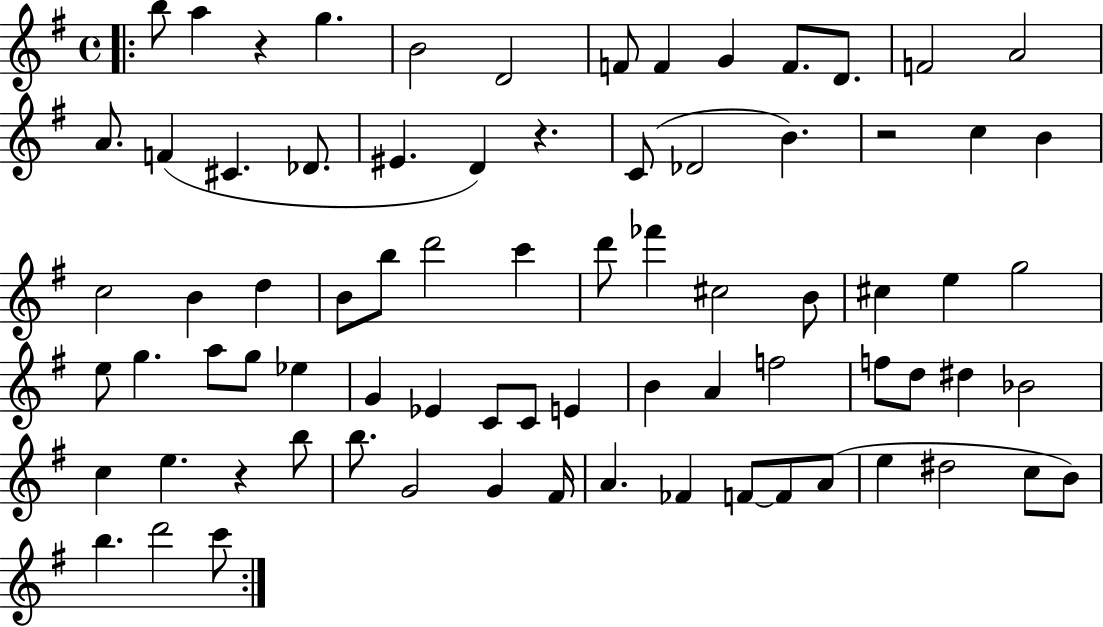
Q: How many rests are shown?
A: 4